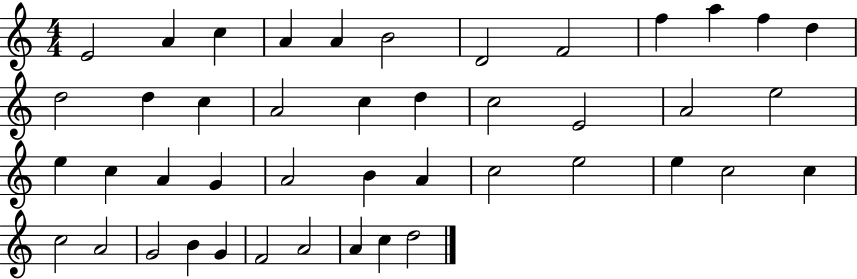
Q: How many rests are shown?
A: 0